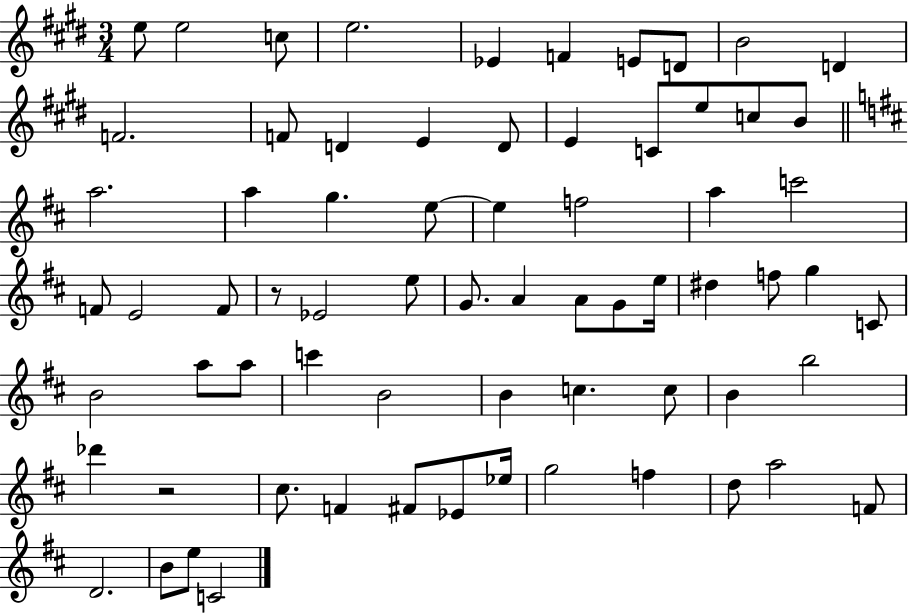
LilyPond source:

{
  \clef treble
  \numericTimeSignature
  \time 3/4
  \key e \major
  e''8 e''2 c''8 | e''2. | ees'4 f'4 e'8 d'8 | b'2 d'4 | \break f'2. | f'8 d'4 e'4 d'8 | e'4 c'8 e''8 c''8 b'8 | \bar "||" \break \key d \major a''2. | a''4 g''4. e''8~ | e''4 f''2 | a''4 c'''2 | \break f'8 e'2 f'8 | r8 ees'2 e''8 | g'8. a'4 a'8 g'8 e''16 | dis''4 f''8 g''4 c'8 | \break b'2 a''8 a''8 | c'''4 b'2 | b'4 c''4. c''8 | b'4 b''2 | \break des'''4 r2 | cis''8. f'4 fis'8 ees'8 ees''16 | g''2 f''4 | d''8 a''2 f'8 | \break d'2. | b'8 e''8 c'2 | \bar "|."
}